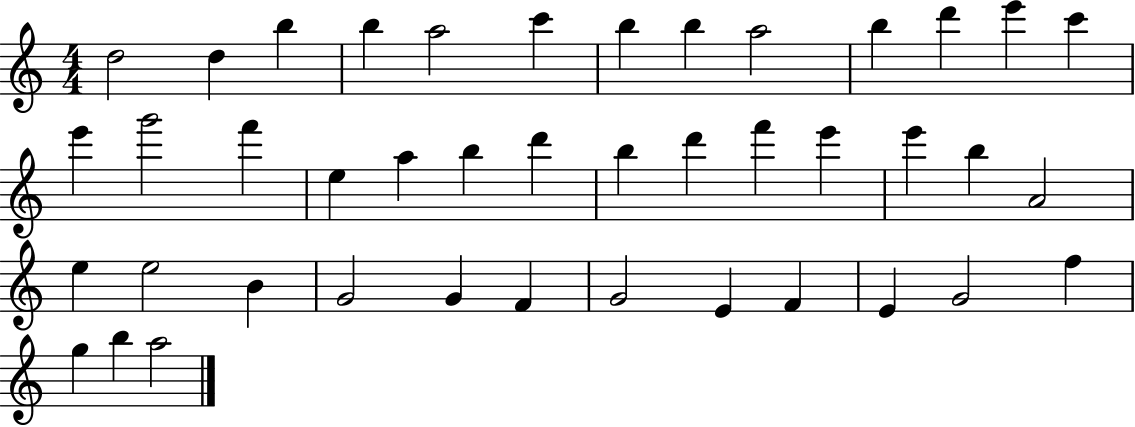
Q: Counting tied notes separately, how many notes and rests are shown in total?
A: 42